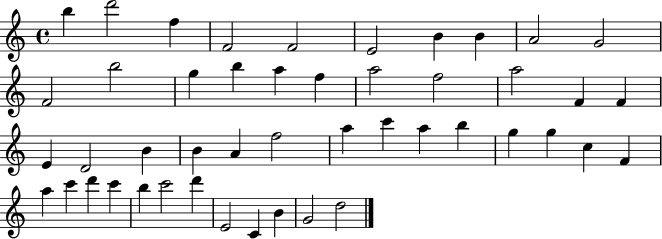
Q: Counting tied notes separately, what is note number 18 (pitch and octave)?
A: F5